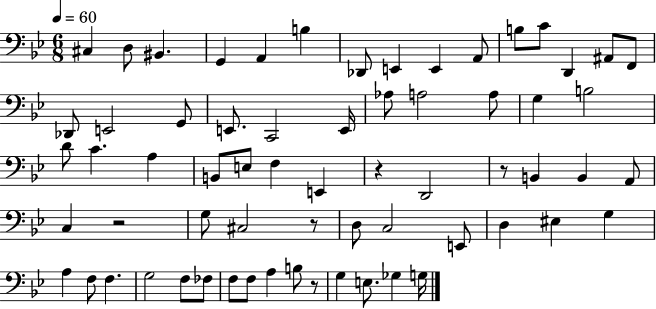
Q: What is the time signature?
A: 6/8